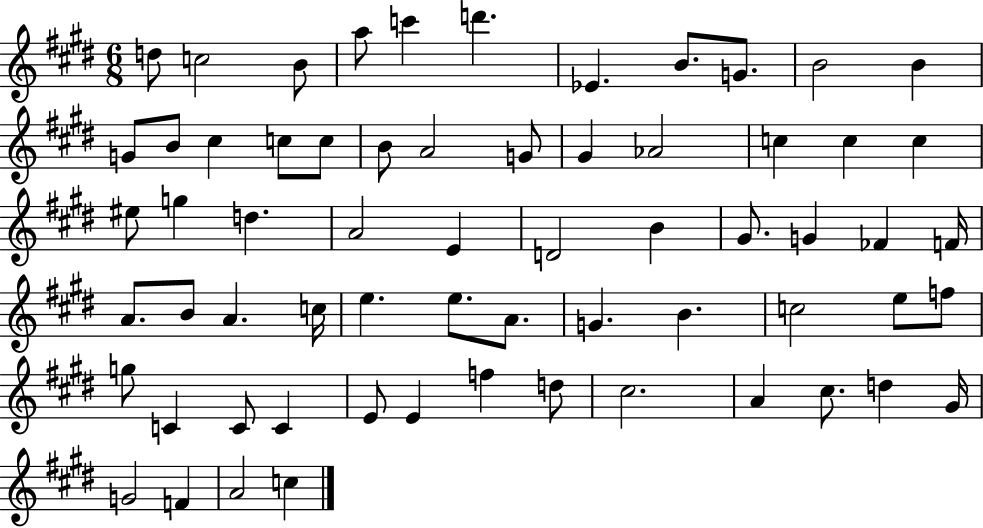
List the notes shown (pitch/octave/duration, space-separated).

D5/e C5/h B4/e A5/e C6/q D6/q. Eb4/q. B4/e. G4/e. B4/h B4/q G4/e B4/e C#5/q C5/e C5/e B4/e A4/h G4/e G#4/q Ab4/h C5/q C5/q C5/q E#5/e G5/q D5/q. A4/h E4/q D4/h B4/q G#4/e. G4/q Fb4/q F4/s A4/e. B4/e A4/q. C5/s E5/q. E5/e. A4/e. G4/q. B4/q. C5/h E5/e F5/e G5/e C4/q C4/e C4/q E4/e E4/q F5/q D5/e C#5/h. A4/q C#5/e. D5/q G#4/s G4/h F4/q A4/h C5/q